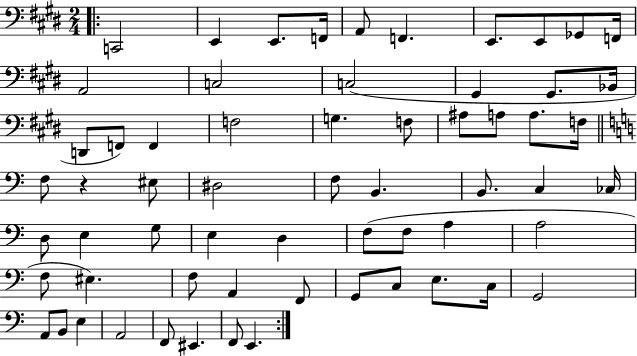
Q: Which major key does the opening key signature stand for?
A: E major